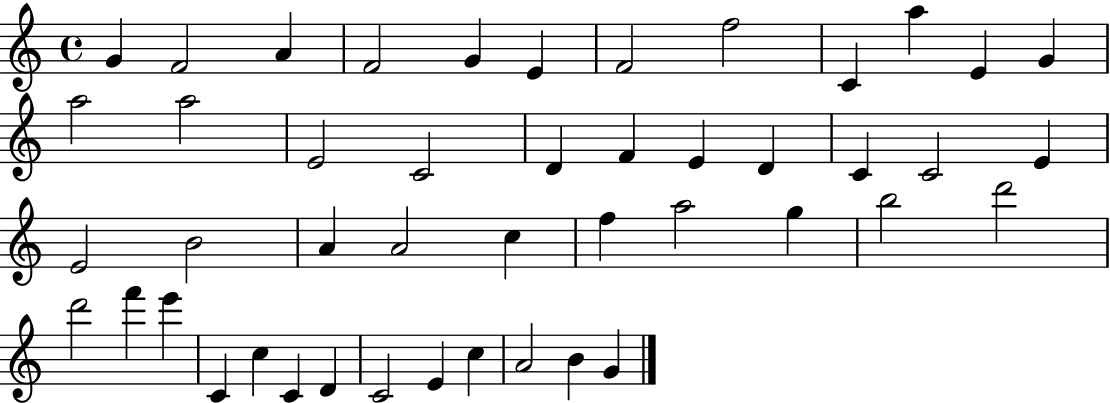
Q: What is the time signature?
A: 4/4